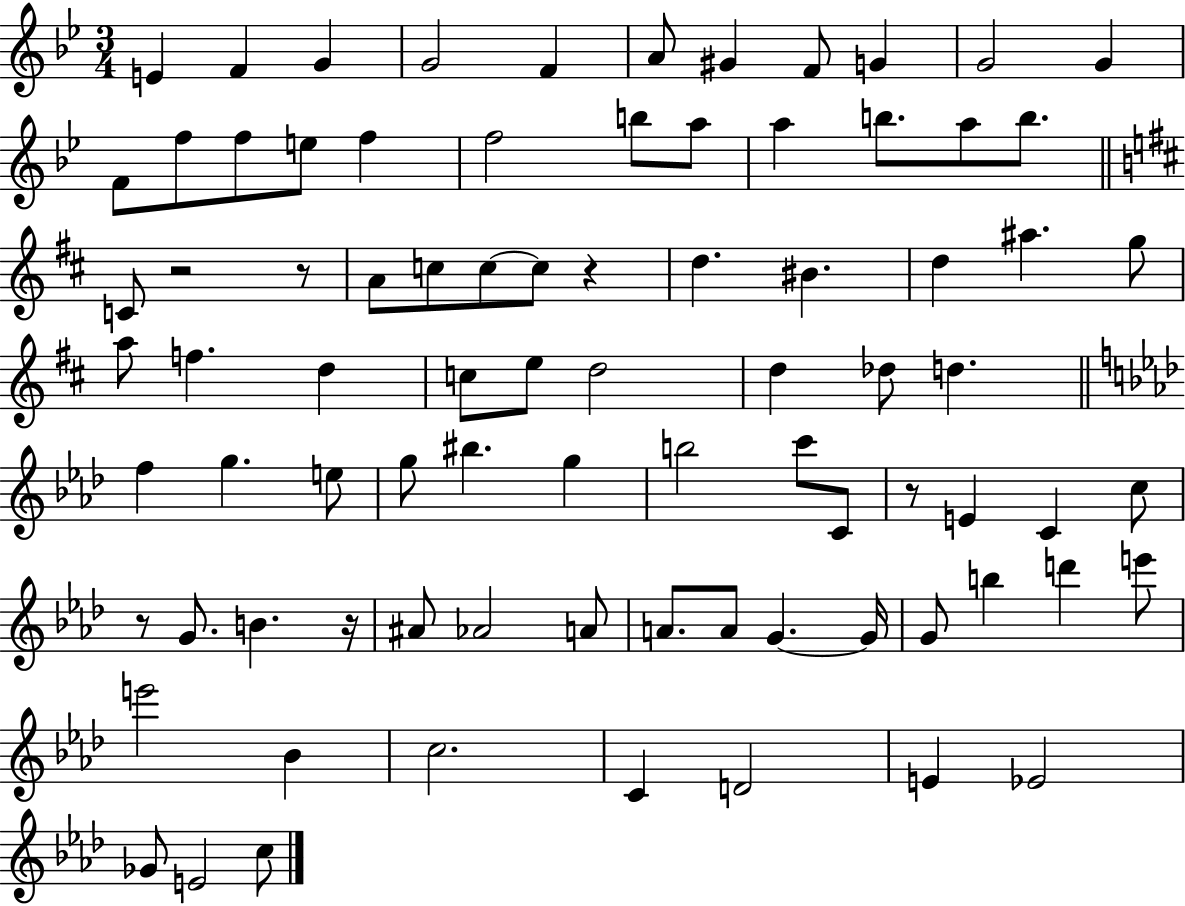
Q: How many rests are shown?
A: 6